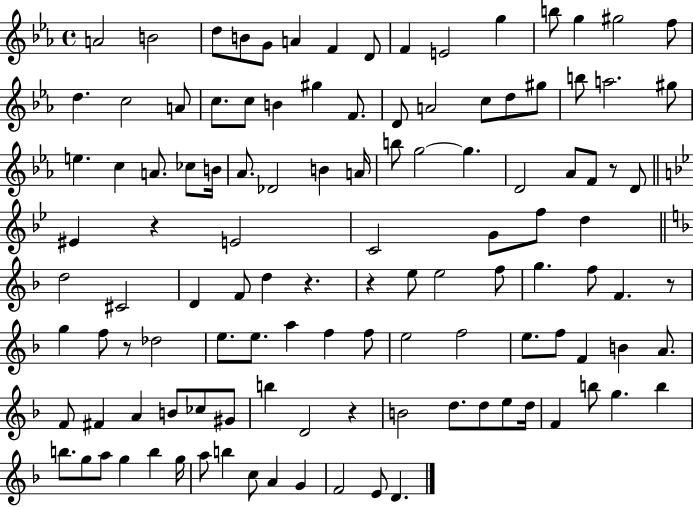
X:1
T:
M:C
L:1/8
K:Eb
=A4 =B4 | d =B G =A2 F2 D | F2 =E4 g2 | =b g2 ^g4 f |
d3 c4 =A | c3/2 c =B2 ^g2 F3/2 | D =A4 c d ^g | =b =a6 ^g |
=e3 c2 =A3/2 _c =B/2 | A3/2 _D4 =B2 =A/2 | =b g4- g3 | D4 A F z D ||
K:Bb
^E2 z2 =E4 | C4 G f d2 ||
K:Dm
d4 ^C4 | D2 F d2 z3 | z2 e e4 f | g3 f F3 z |
g2 f z _d4 | e3/2 e3/2 a2 f2 f | e4 f4 | e3/2 f F2 =B2 A3/2 |
F ^F2 A2 =B _c ^G | =b2 D4 z2 | =B4 d3/2 d e d/2 | F2 =b g3 =b2 |
=b3/2 g a g2 =b2 g/2 | a =b2 c A2 G2 | F4 E D3 |]